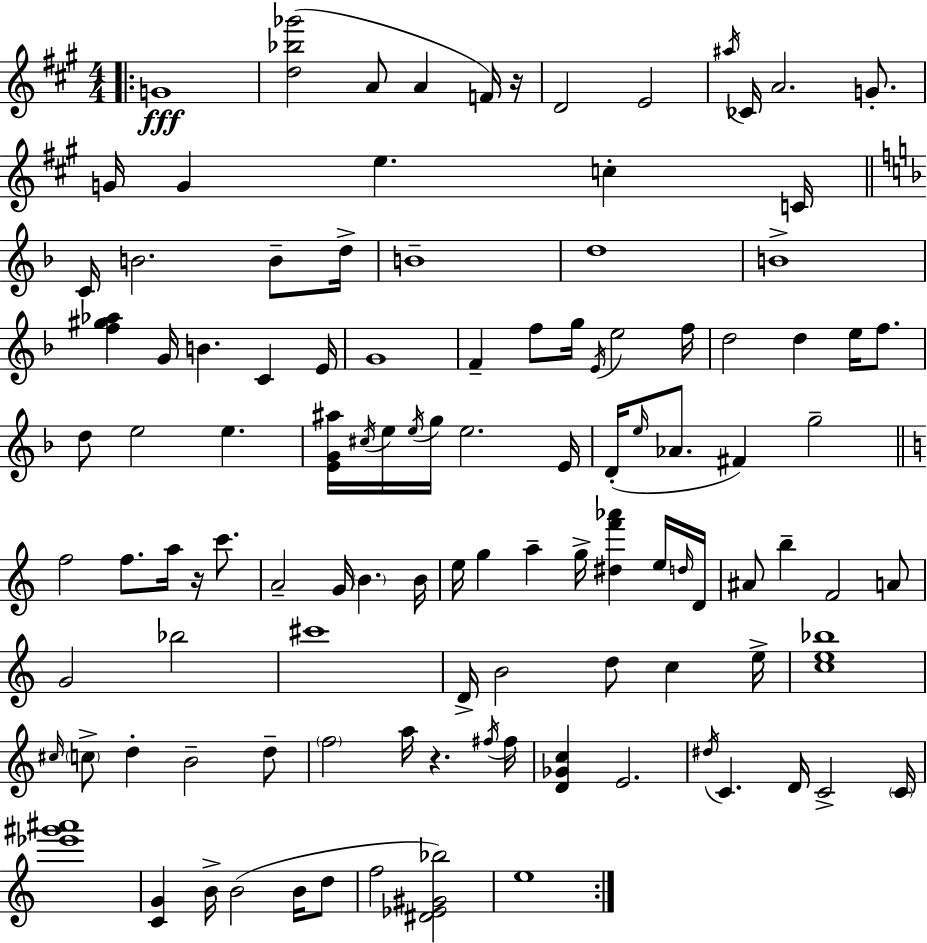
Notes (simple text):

G4/w [D5,Bb5,Gb6]/h A4/e A4/q F4/s R/s D4/h E4/h {A#5/s} Cb4/s A4/h. G4/e. G4/s G4/q E5/q. C5/q C4/s C4/s B4/h. B4/e D5/s B4/w D5/w B4/w [F5,G#5,Ab5]/q G4/s B4/q. C4/q E4/s G4/w F4/q F5/e G5/s {E4/s} E5/h F5/s D5/h D5/q E5/s F5/e. D5/e E5/h E5/q. [E4,G4,A#5]/s {C#5/s} E5/s {E5/s} G5/s E5/h. E4/s D4/s {E5/s} Ab4/e. F#4/q G5/h F5/h F5/e. A5/s R/s C6/e. A4/h G4/s B4/q. B4/s E5/s G5/q A5/q G5/s [D#5,F6,Ab6]/q E5/s {D5/s} D4/s A#4/e B5/q F4/h A4/e G4/h Bb5/h C#6/w D4/s B4/h D5/e C5/q E5/s [C5,E5,Bb5]/w {C#5/s} C5/e D5/q B4/h D5/e F5/h A5/s R/q. {F#5/s} F#5/s [D4,Gb4,C5]/q E4/h. {D#5/s} C4/q. D4/s C4/h C4/s [Eb6,G#6,A#6]/w [C4,G4]/q B4/s B4/h B4/s D5/e F5/h [D#4,Eb4,G#4,Bb5]/h E5/w